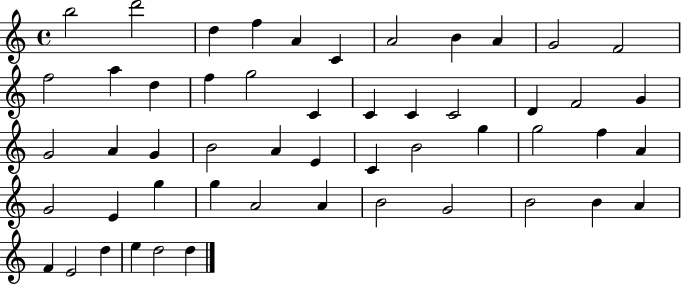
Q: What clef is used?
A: treble